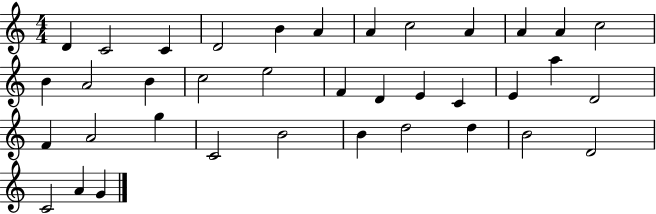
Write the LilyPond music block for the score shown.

{
  \clef treble
  \numericTimeSignature
  \time 4/4
  \key c \major
  d'4 c'2 c'4 | d'2 b'4 a'4 | a'4 c''2 a'4 | a'4 a'4 c''2 | \break b'4 a'2 b'4 | c''2 e''2 | f'4 d'4 e'4 c'4 | e'4 a''4 d'2 | \break f'4 a'2 g''4 | c'2 b'2 | b'4 d''2 d''4 | b'2 d'2 | \break c'2 a'4 g'4 | \bar "|."
}